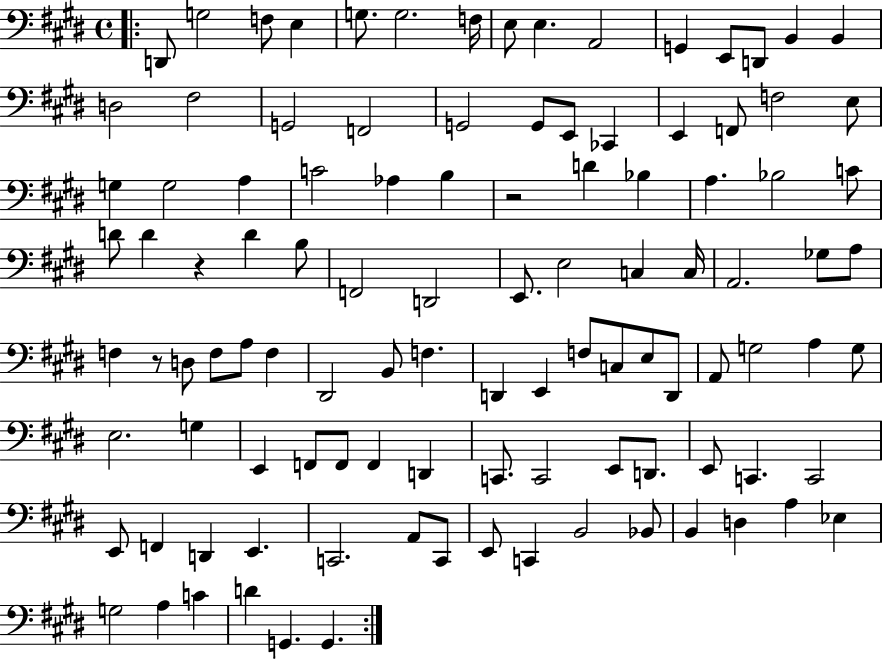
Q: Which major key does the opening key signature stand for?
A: E major